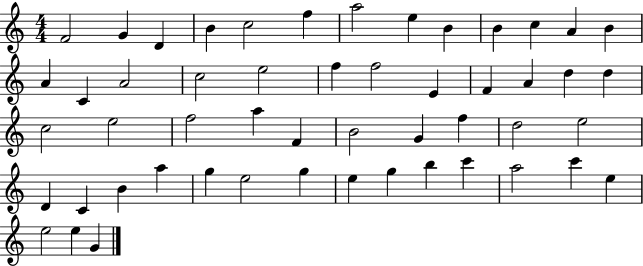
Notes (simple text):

F4/h G4/q D4/q B4/q C5/h F5/q A5/h E5/q B4/q B4/q C5/q A4/q B4/q A4/q C4/q A4/h C5/h E5/h F5/q F5/h E4/q F4/q A4/q D5/q D5/q C5/h E5/h F5/h A5/q F4/q B4/h G4/q F5/q D5/h E5/h D4/q C4/q B4/q A5/q G5/q E5/h G5/q E5/q G5/q B5/q C6/q A5/h C6/q E5/q E5/h E5/q G4/q